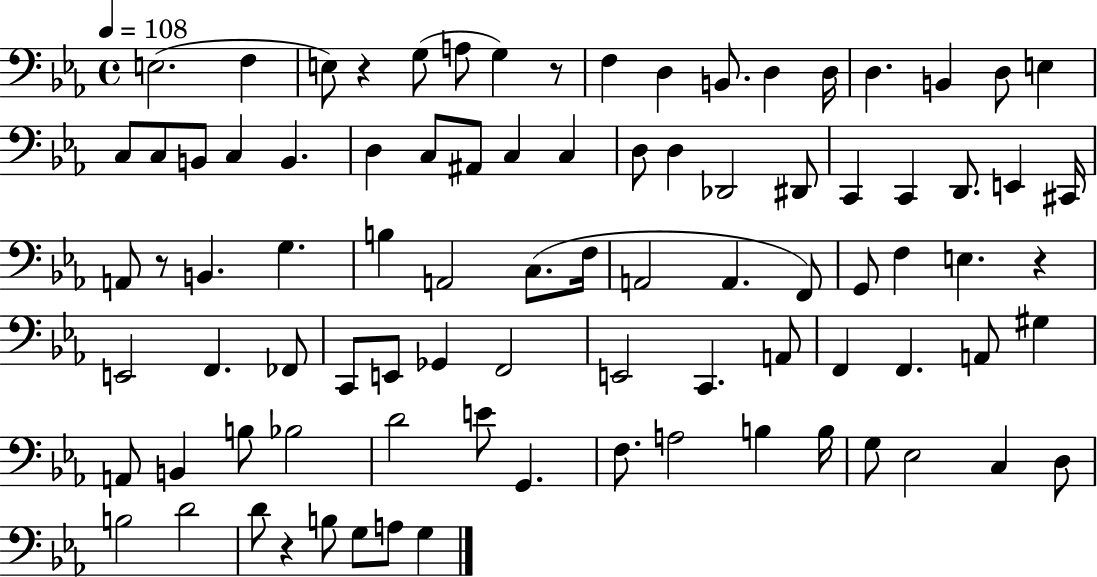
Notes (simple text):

E3/h. F3/q E3/e R/q G3/e A3/e G3/q R/e F3/q D3/q B2/e. D3/q D3/s D3/q. B2/q D3/e E3/q C3/e C3/e B2/e C3/q B2/q. D3/q C3/e A#2/e C3/q C3/q D3/e D3/q Db2/h D#2/e C2/q C2/q D2/e. E2/q C#2/s A2/e R/e B2/q. G3/q. B3/q A2/h C3/e. F3/s A2/h A2/q. F2/e G2/e F3/q E3/q. R/q E2/h F2/q. Fb2/e C2/e E2/e Gb2/q F2/h E2/h C2/q. A2/e F2/q F2/q. A2/e G#3/q A2/e B2/q B3/e Bb3/h D4/h E4/e G2/q. F3/e. A3/h B3/q B3/s G3/e Eb3/h C3/q D3/e B3/h D4/h D4/e R/q B3/e G3/e A3/e G3/q